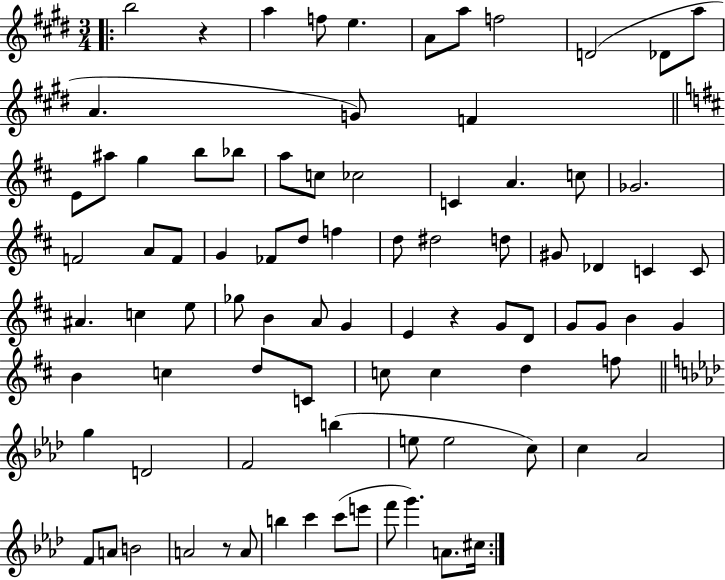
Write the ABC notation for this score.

X:1
T:
M:3/4
L:1/8
K:E
|: b4 z2 | a2 =f e3 | A a =f4 | (=D4 _D a |
A3 =G) =F2 ||
K:D
E ^a g2 b _b | a =c _c4 | =C2 A3 =c | _G6 |
=F4 A =F | G2 _F d =f2 | d ^d4 =d | ^G _D2 =C2 =C |
^A3 =c2 e | _g B2 A =G2 | E2 z2 G D | G G B2 G2 |
B2 =c2 d =C | =c =c2 d2 =f ||
K:Ab
g2 =D4 | F4 (=b2 | =e =e4 c) | c2 A4 |
F =A =B4 | =A4 z =A | =b2 c'2 (c' =e' | f' g'3) =A3/2 ^c/2 :|